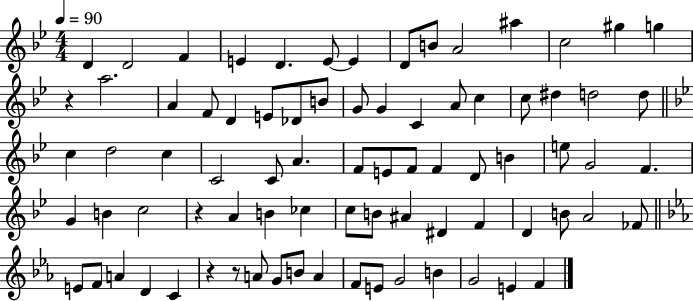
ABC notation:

X:1
T:
M:4/4
L:1/8
Q:1/4=90
K:Bb
D2 D4 F2 | =E2 D3 =E- =E2 | D =B A4 ^a2 | c4 ^g2 =g2 |
z2 a6 | A2 F D2 =E _D =B | G G2 C2 A c2 | c ^d2 =d4 =d ||
K:Gm
c2 d4 c2 | C4 C A3 | F =E F F2 D =B2 | =e G4 F3 |
G2 =B2 c4 | z2 A2 =B2 _c2 | c =B ^A2 ^D2 F2 | D2 =B A4 _F ||
K:Eb
=E F =A2 D2 C2 | z2 z =A G =B =A2 | F =E G4 =B2 | G4 =E2 F2 |]